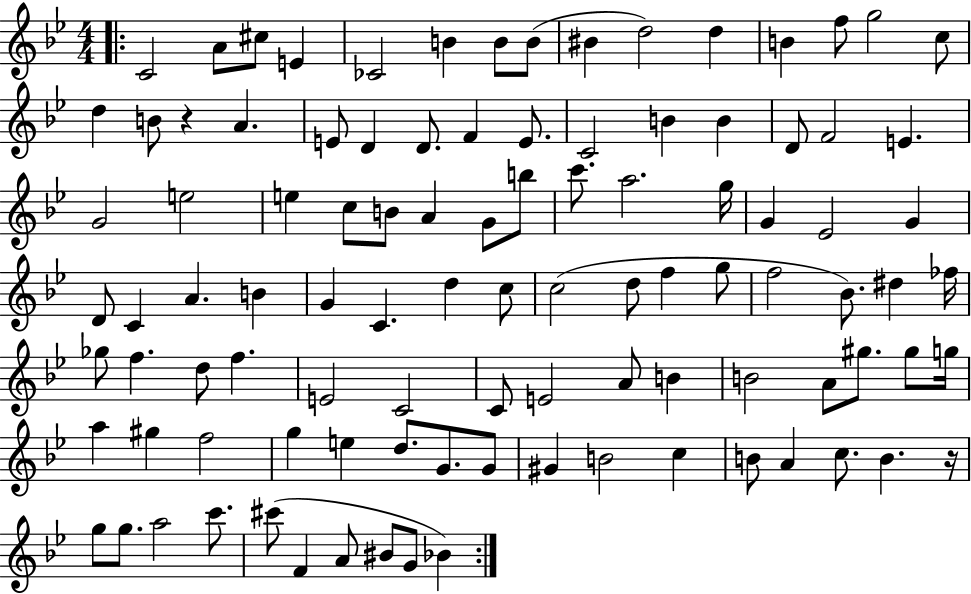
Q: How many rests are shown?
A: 2